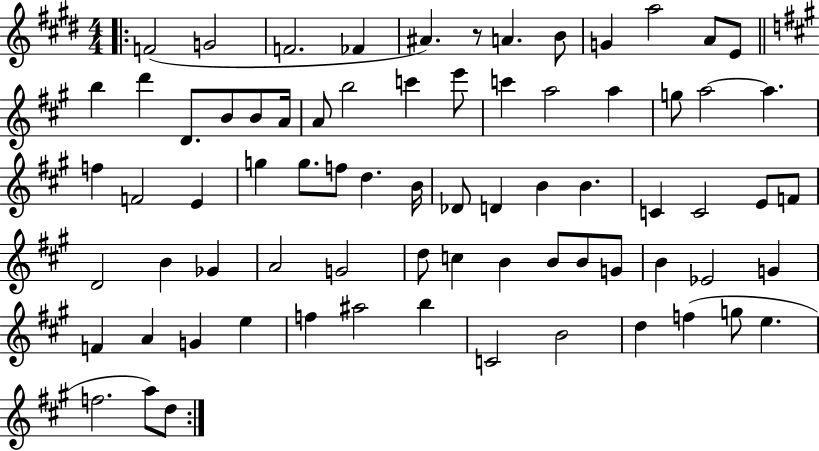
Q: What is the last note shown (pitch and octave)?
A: D5